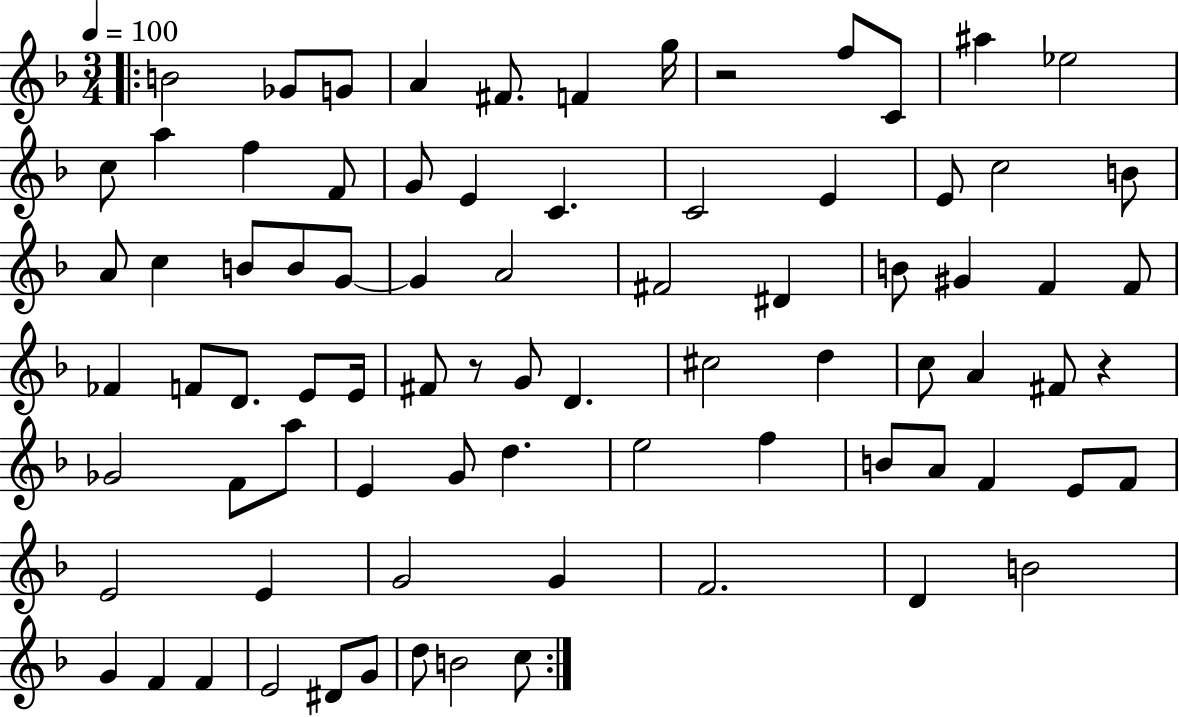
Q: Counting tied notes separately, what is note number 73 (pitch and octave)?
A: E4